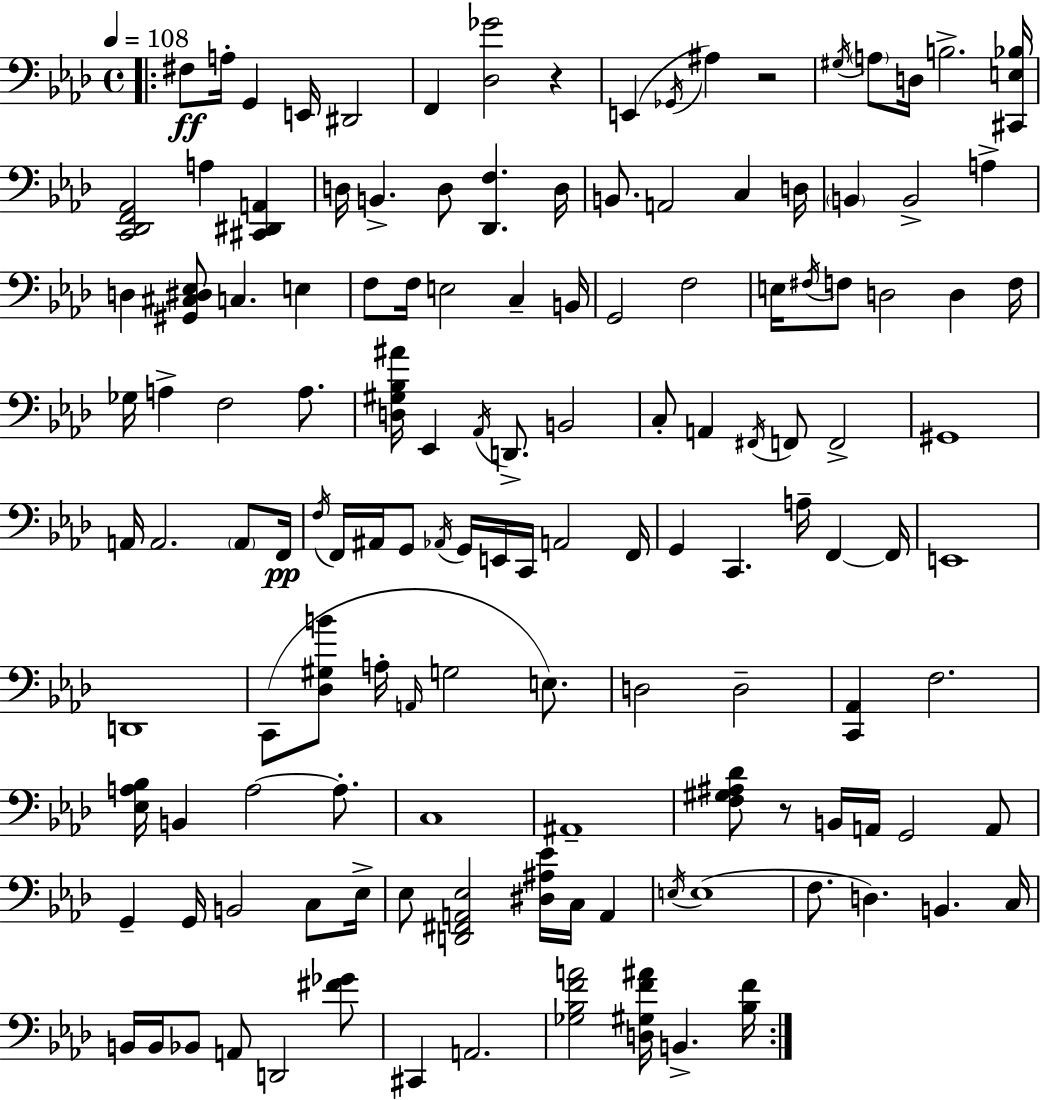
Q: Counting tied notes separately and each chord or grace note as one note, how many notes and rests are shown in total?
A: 135